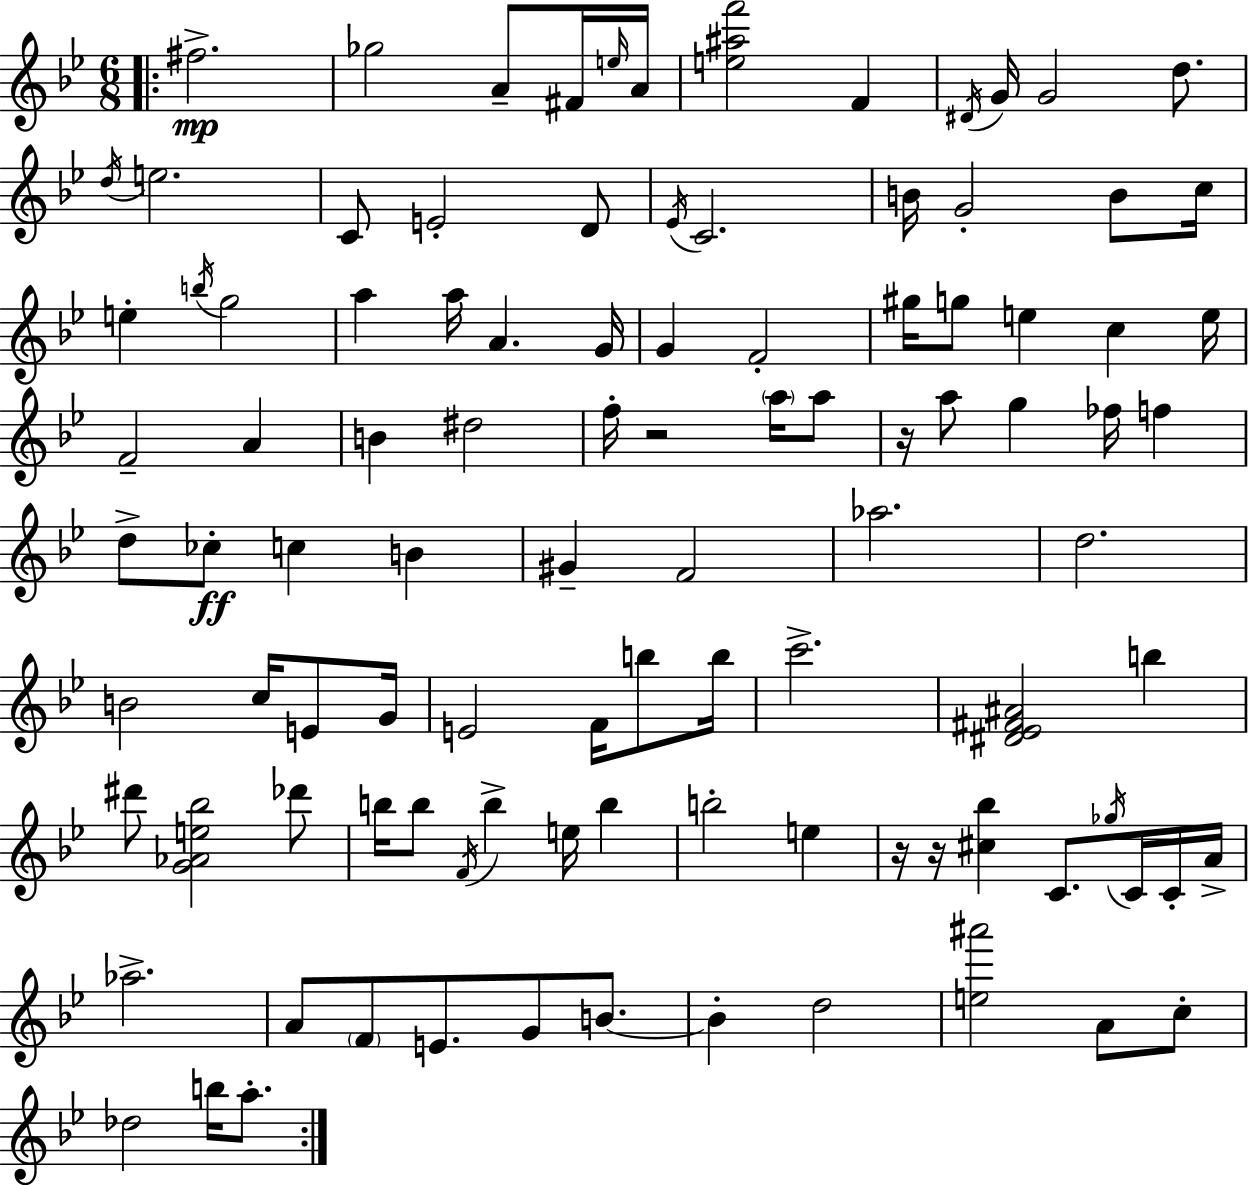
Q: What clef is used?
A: treble